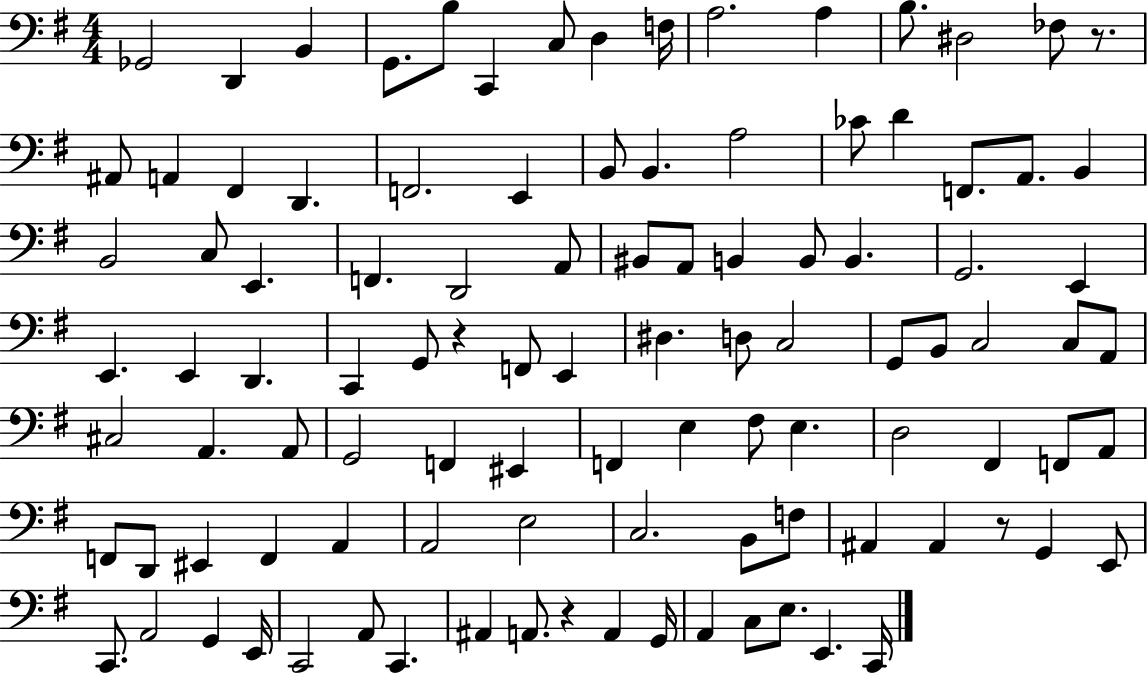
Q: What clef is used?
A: bass